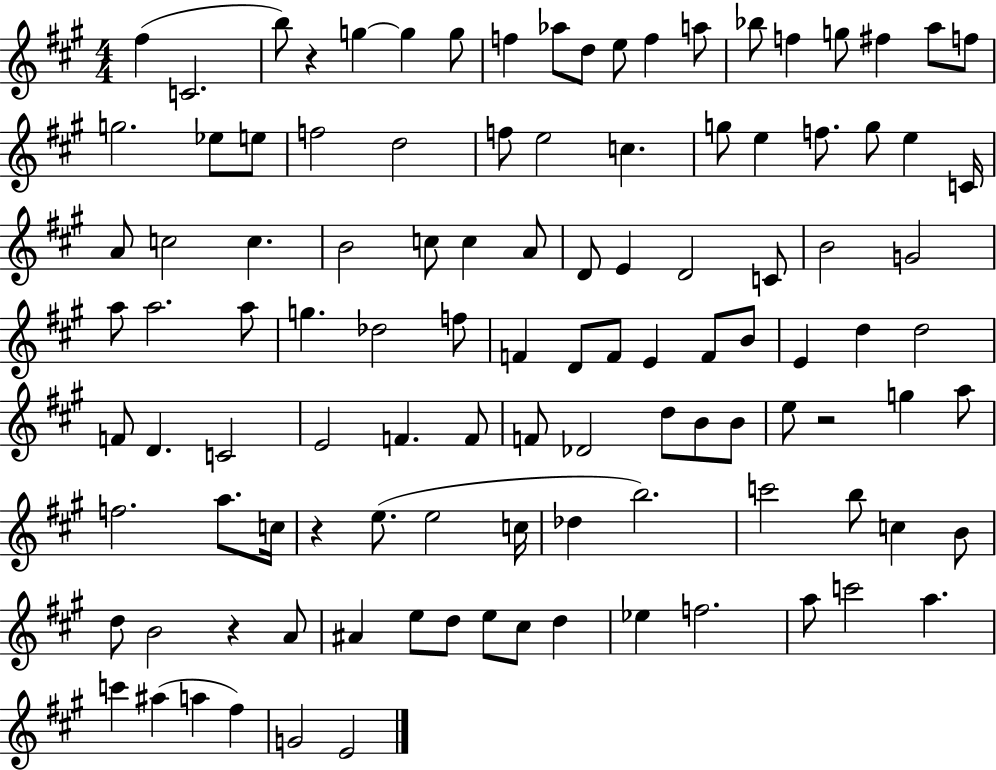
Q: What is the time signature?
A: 4/4